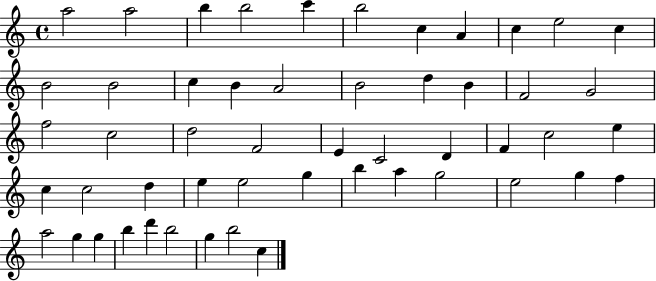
{
  \clef treble
  \time 4/4
  \defaultTimeSignature
  \key c \major
  a''2 a''2 | b''4 b''2 c'''4 | b''2 c''4 a'4 | c''4 e''2 c''4 | \break b'2 b'2 | c''4 b'4 a'2 | b'2 d''4 b'4 | f'2 g'2 | \break f''2 c''2 | d''2 f'2 | e'4 c'2 d'4 | f'4 c''2 e''4 | \break c''4 c''2 d''4 | e''4 e''2 g''4 | b''4 a''4 g''2 | e''2 g''4 f''4 | \break a''2 g''4 g''4 | b''4 d'''4 b''2 | g''4 b''2 c''4 | \bar "|."
}